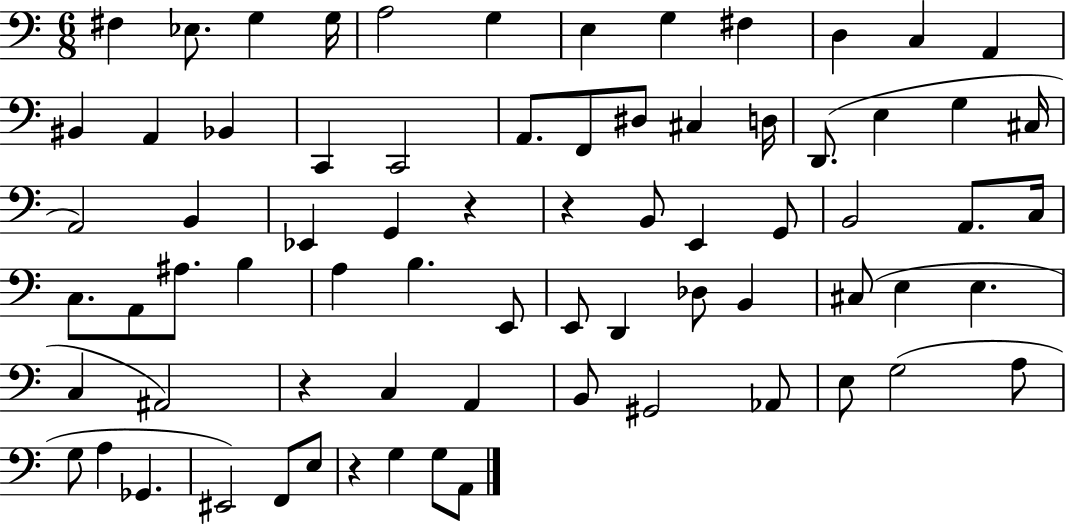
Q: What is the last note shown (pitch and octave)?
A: A2